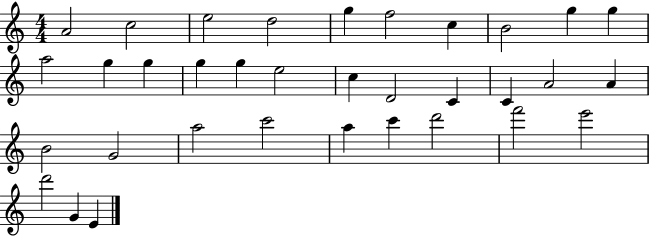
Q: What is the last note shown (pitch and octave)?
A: E4